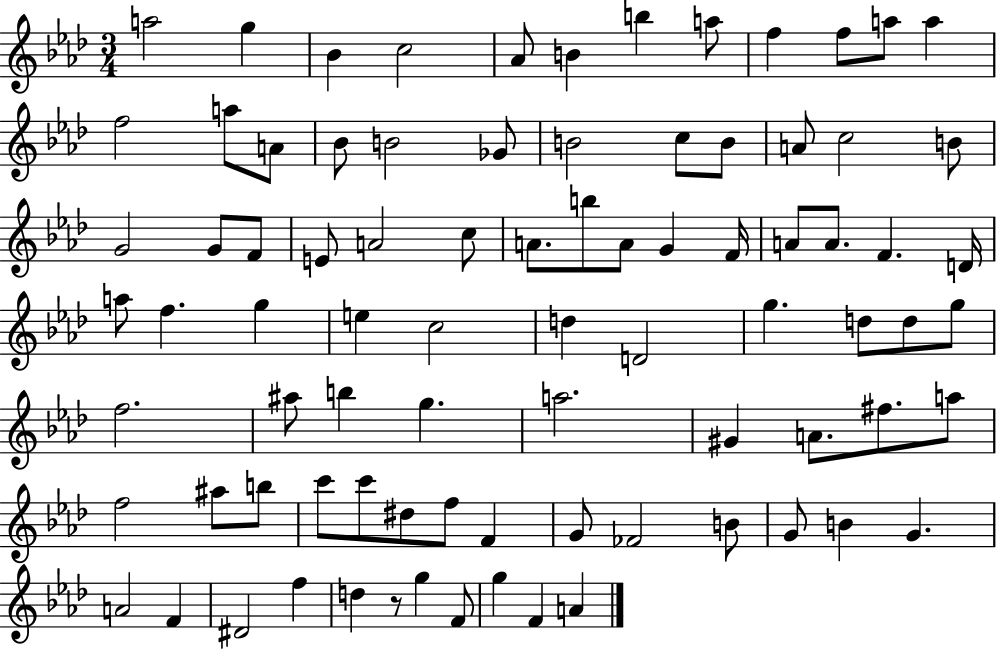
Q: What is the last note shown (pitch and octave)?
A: A4